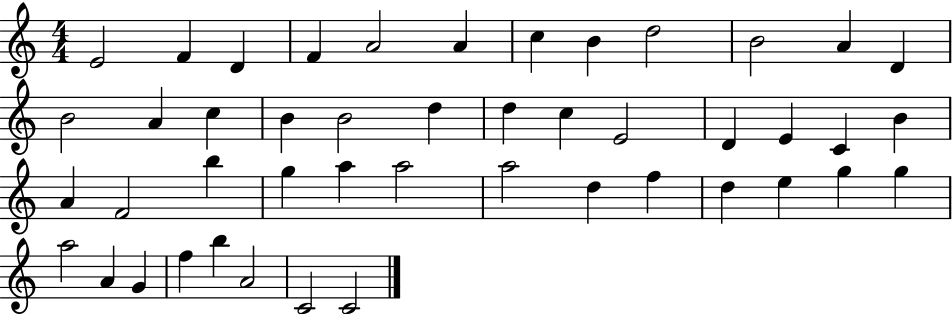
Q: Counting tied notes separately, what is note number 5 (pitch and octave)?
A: A4